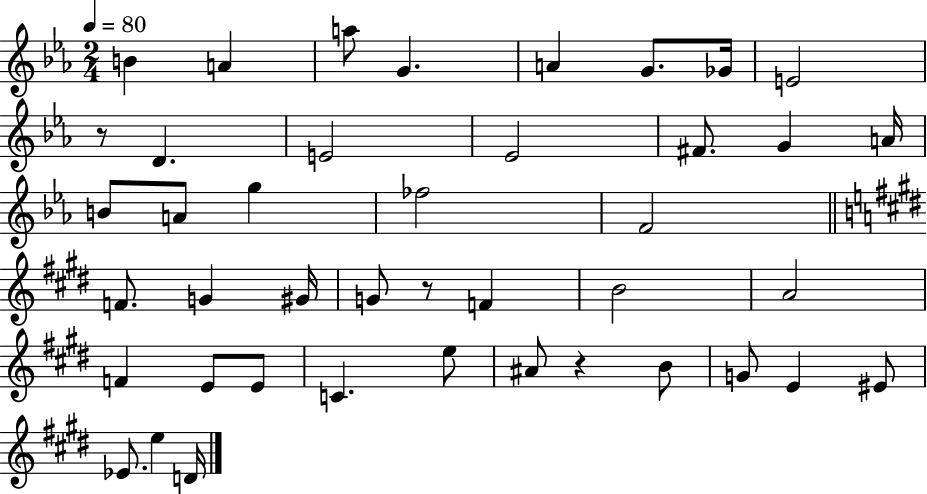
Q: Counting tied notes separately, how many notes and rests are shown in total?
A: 42